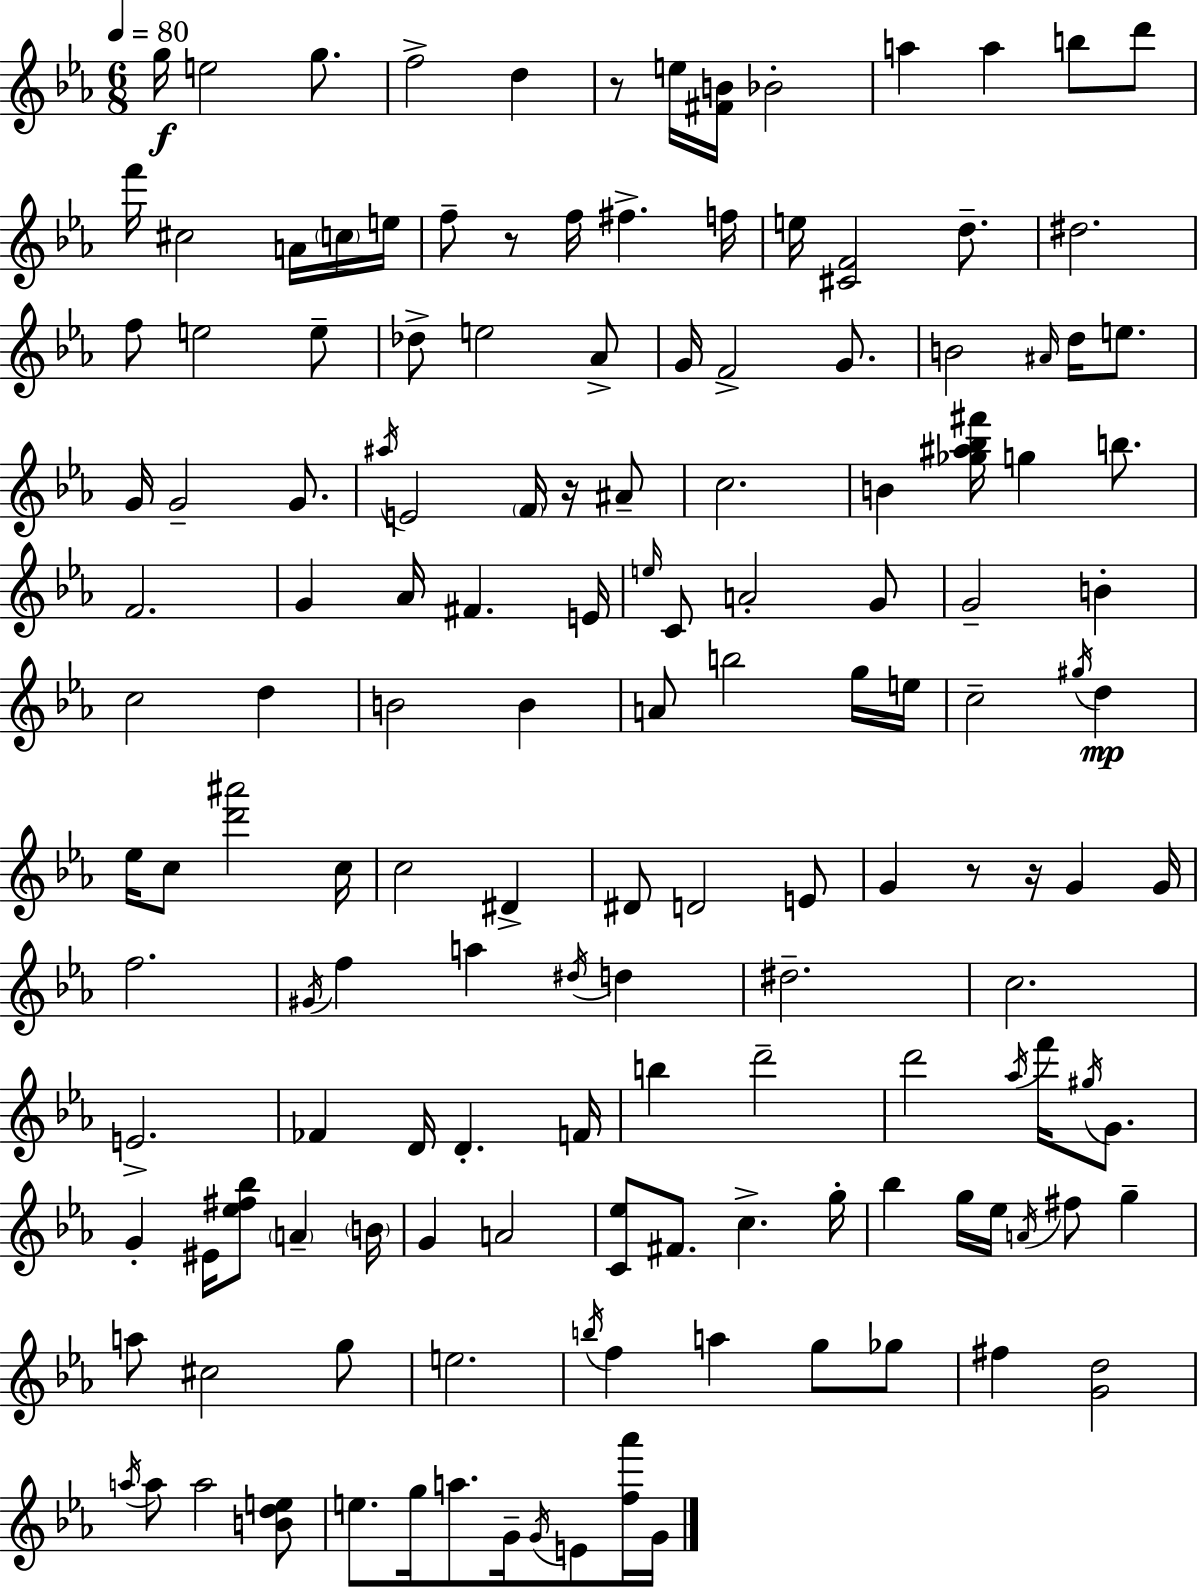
{
  \clef treble
  \numericTimeSignature
  \time 6/8
  \key c \minor
  \tempo 4 = 80
  g''16\f e''2 g''8. | f''2-> d''4 | r8 e''16 <fis' b'>16 bes'2-. | a''4 a''4 b''8 d'''8 | \break f'''16 cis''2 a'16 \parenthesize c''16 e''16 | f''8-- r8 f''16 fis''4.-> f''16 | e''16 <cis' f'>2 d''8.-- | dis''2. | \break f''8 e''2 e''8-- | des''8-> e''2 aes'8-> | g'16 f'2-> g'8. | b'2 \grace { ais'16 } d''16 e''8. | \break g'16 g'2-- g'8. | \acciaccatura { ais''16 } e'2 \parenthesize f'16 r16 ais'8-- | c''2. | b'4 <ges'' ais'' bes'' fis'''>16 g''4 b''8. | \break f'2. | g'4 aes'16 fis'4. e'16 | \grace { e''16 } c'8 a'2-. g'8 | g'2-- b'4-. | \break c''2 d''4 | b'2 b'4 | a'8 b''2 g''16 e''16 | c''2-- \acciaccatura { gis''16 } d''4\mp | \break ees''16 c''8 <d''' ais'''>2 c''16 | c''2 dis'4-> | dis'8 d'2 e'8 | g'4 r8 r16 g'4 g'16 | \break f''2. | \acciaccatura { gis'16 } f''4 a''4 \acciaccatura { dis''16 } d''4 | dis''2.-- | c''2. | \break e'2.-> | fes'4 d'16 d'4.-. f'16 | b''4 d'''2-- | d'''2 \acciaccatura { aes''16 } f'''16 \acciaccatura { gis''16 } g'8. | \break g'4-. eis'16 <ees'' fis'' bes''>8 \parenthesize a'4-- \parenthesize b'16 | g'4 a'2 | <c' ees''>8 fis'8. c''4.-> g''16-. | bes''4 g''16 ees''16 \acciaccatura { a'16 } fis''8 g''4-- | \break a''8 cis''2 g''8 | e''2. | \acciaccatura { b''16 } f''4 a''4 g''8 ges''8 | fis''4 <g' d''>2 | \break \acciaccatura { a''16 } a''8 a''2 <b' d'' e''>8 | e''8. g''16 a''8. g'16-- \acciaccatura { g'16 } e'8 <f'' aes'''>16 g'16 | \bar "|."
}